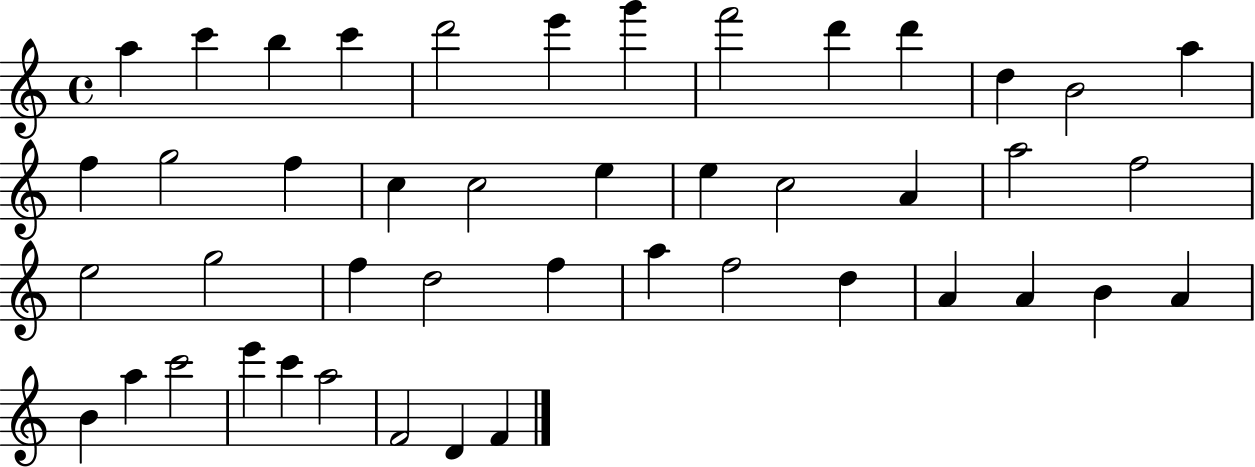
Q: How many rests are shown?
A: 0